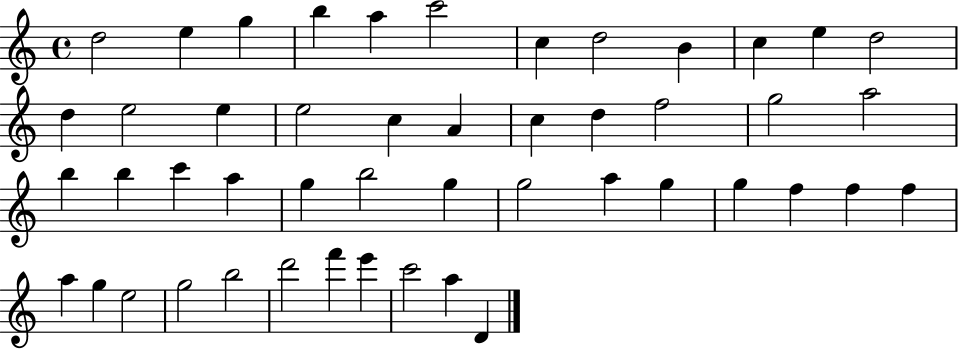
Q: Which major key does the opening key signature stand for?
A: C major